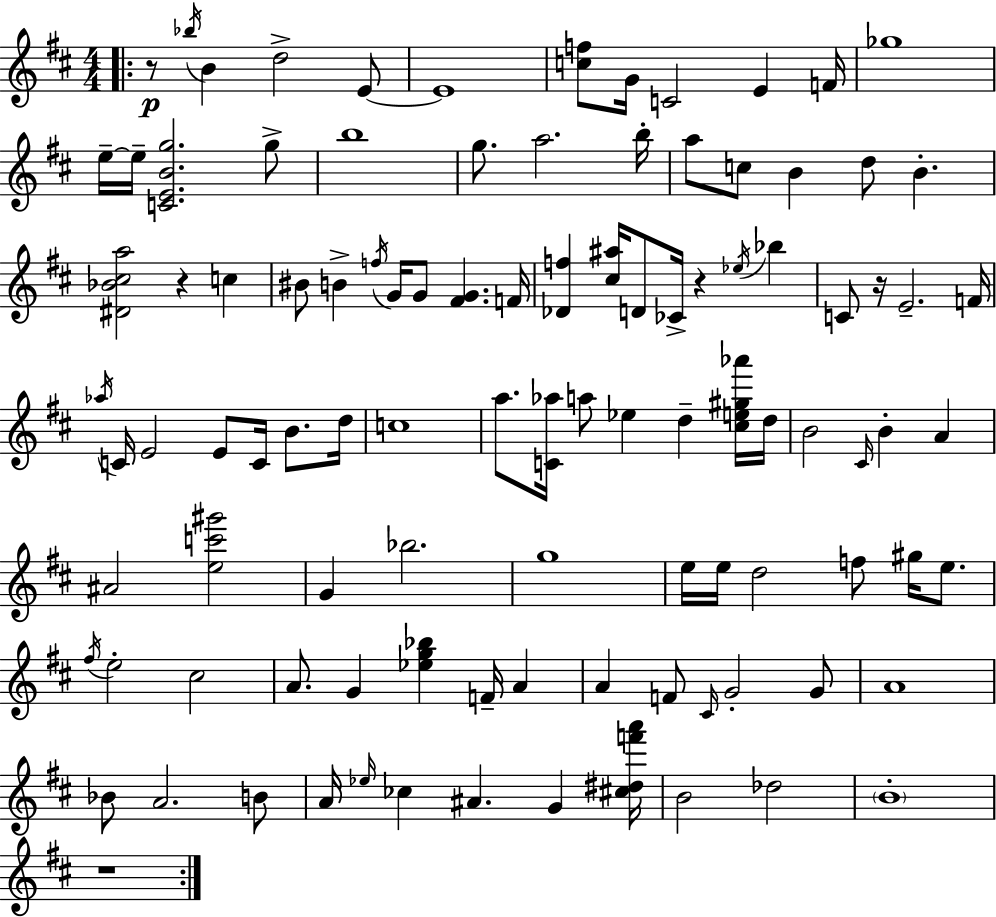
X:1
T:
M:4/4
L:1/8
K:D
|: !p!z {/_b/2} =B2 !accent!d4 E- | E8 | [=c=f] G/2 =C4 E2 =F/2 | _g8 |
!tenuto!e/2- !tenuto!e/2 [=CEBg]6 !accent!g | b8 | g3/2 a6 .b/2 | a =c B2 d .B3 |
[^D_Bca]4 z2 =c2 | ^B !accent!=B2 {/=f/2} G/2 G [^FG]3 =F/2 | [_D=f]2 [c^a]/2 =D !accent!_C/2 z2 {/_e/2} _b2 | =C z/2 !tenuto!E6 =F/2 |
{/_a/2} =C/2 E4 E =C/2 B3/2 d/2 | =c8 | a3/2 [=C_a]/2 =a _e2 !tenuto!d2 [^c=e^g_a']/2 d/2 | B4 {C/2} .B2 A2 |
^A4 [e=c'^g']4 | G2 _b6 | g8 | e/2 e/2 d4 =f ^g/2 e3/2 |
{/f/2} .e4 c4 | A3/2 G2 [_eg_b]2 !tenuto!=F/2 A2 | A2 =F {C/2} .G4 G | A8 |
_B A6 =B | A/2 {_e/2} _c2 ^A3 G2 [^c^d=f'=a']/2 | B4 _d4 | .B8 |
z8 :|